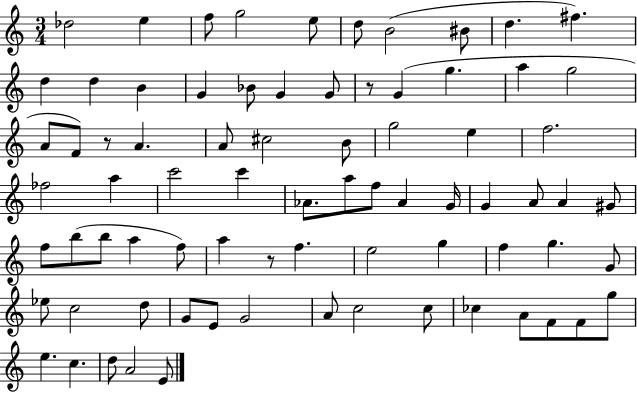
X:1
T:
M:3/4
L:1/8
K:C
_d4 e2 | f g4 e | d (B4 ^B | d3 ^f3) |
d2 d2 B2 | G2 _B G2 G | z (G2 g3 | a2 g4 |
A F) z A3 | A ^c4 B | g4 e2 | f6 |
_f4 a2 | c'4 c'2 | _A3/2 =a f _A2 G/2 | G2 A A2 ^G |
f (b b a2 f) | a2 z f3 | e4 g2 | f2 g3 G |
_e c4 d | G E G4 | A c4 c | _c2 A F F g |
e3 c3 | d A4 E |]